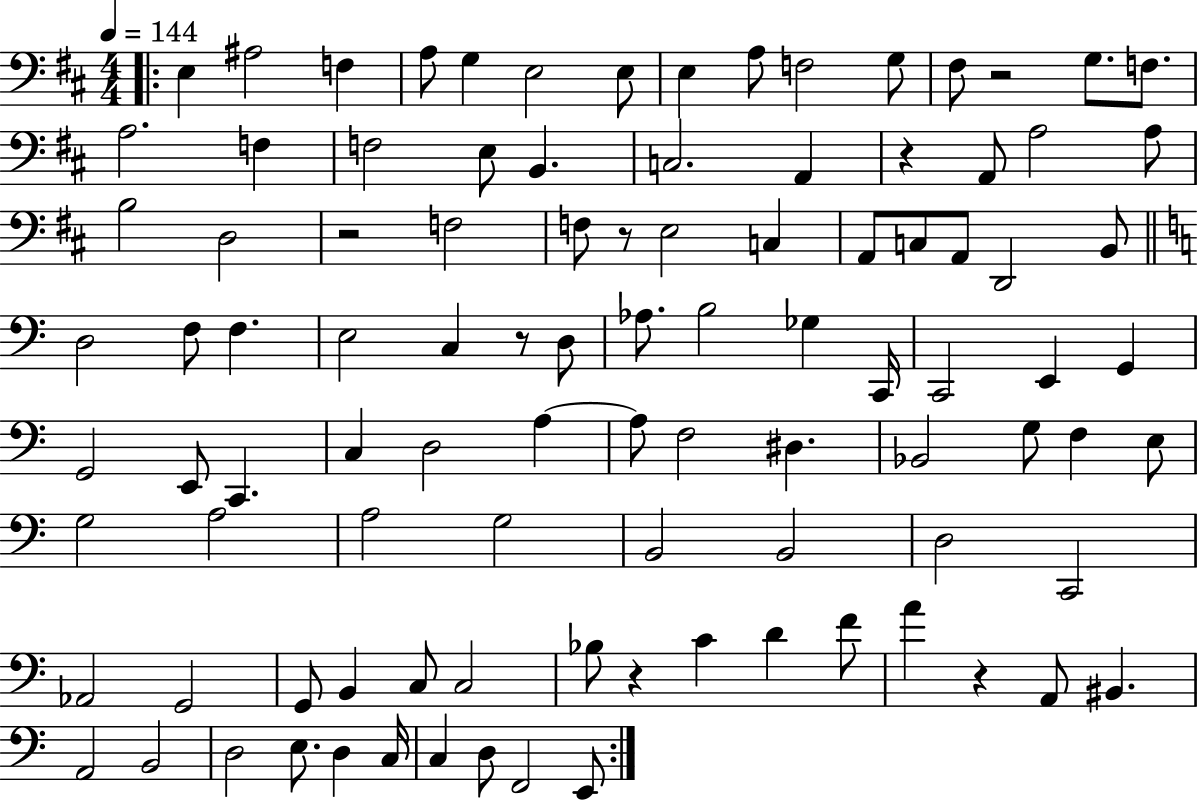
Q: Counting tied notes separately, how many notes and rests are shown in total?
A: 99